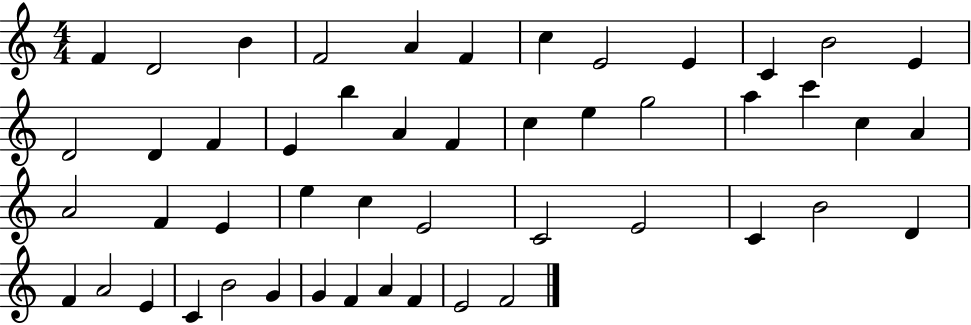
X:1
T:
M:4/4
L:1/8
K:C
F2 D4 B2 | F4 A2 F2 | c2 E4 E2 | C2 B4 E2 |
D4 D2 F2 | E2 b2 A2 F2 | c2 e2 g4 | a2 c'2 c2 A2 |
A4 F2 E2 | e2 c2 E4 | C4 E4 | C2 B4 D2 |
F2 A4 E2 | C2 B4 G2 | G2 F2 A2 F2 | E4 F4 |]